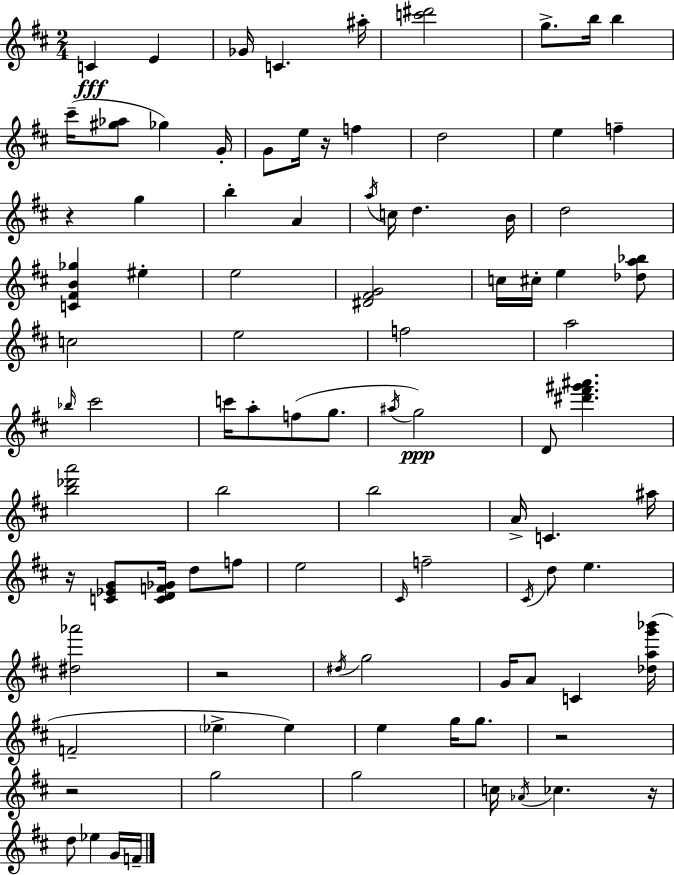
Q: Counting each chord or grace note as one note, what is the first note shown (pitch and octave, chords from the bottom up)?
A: C4